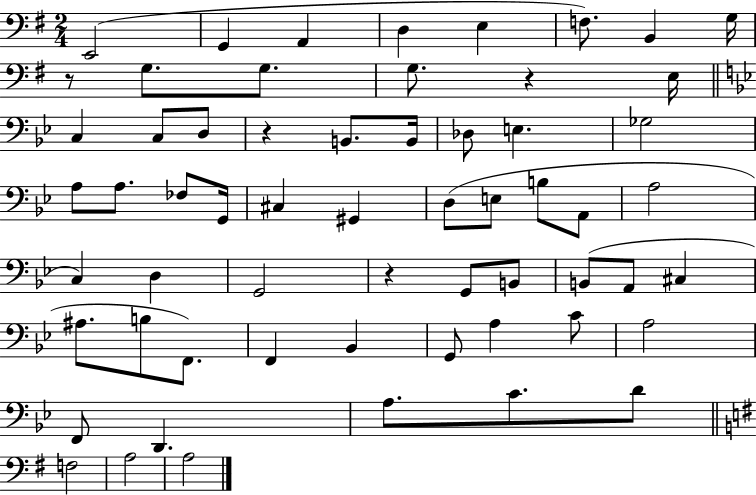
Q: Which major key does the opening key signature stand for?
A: G major